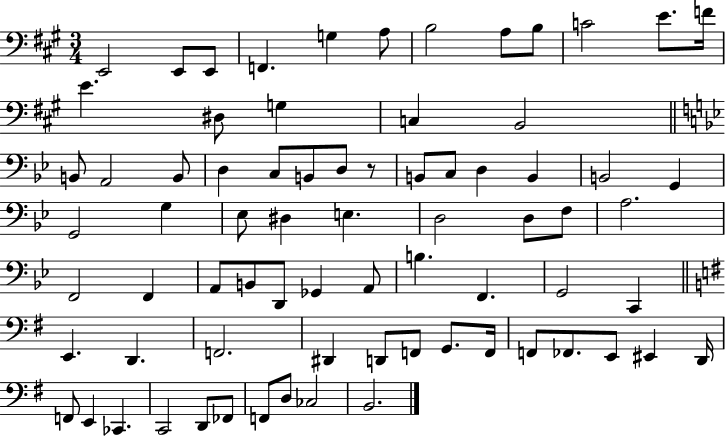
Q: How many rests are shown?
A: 1